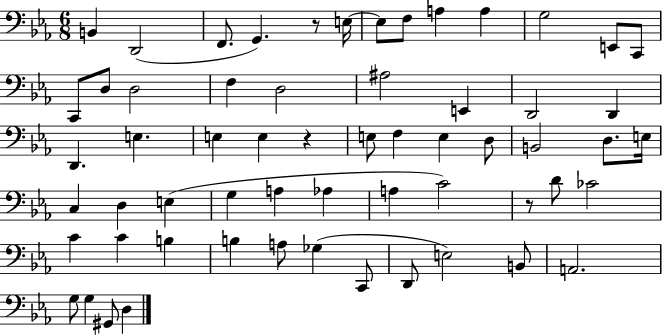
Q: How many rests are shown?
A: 3